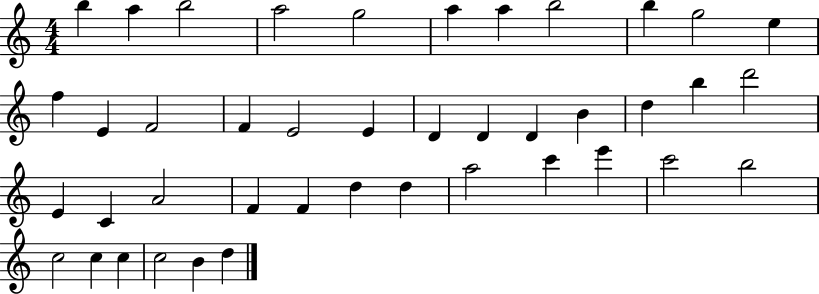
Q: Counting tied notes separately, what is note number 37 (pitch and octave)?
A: C5